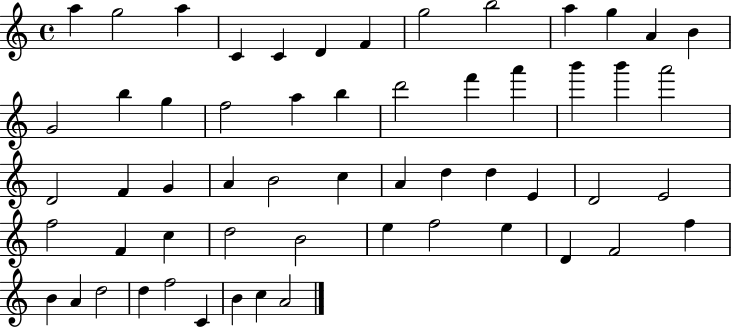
{
  \clef treble
  \time 4/4
  \defaultTimeSignature
  \key c \major
  a''4 g''2 a''4 | c'4 c'4 d'4 f'4 | g''2 b''2 | a''4 g''4 a'4 b'4 | \break g'2 b''4 g''4 | f''2 a''4 b''4 | d'''2 f'''4 a'''4 | b'''4 b'''4 a'''2 | \break d'2 f'4 g'4 | a'4 b'2 c''4 | a'4 d''4 d''4 e'4 | d'2 e'2 | \break f''2 f'4 c''4 | d''2 b'2 | e''4 f''2 e''4 | d'4 f'2 f''4 | \break b'4 a'4 d''2 | d''4 f''2 c'4 | b'4 c''4 a'2 | \bar "|."
}